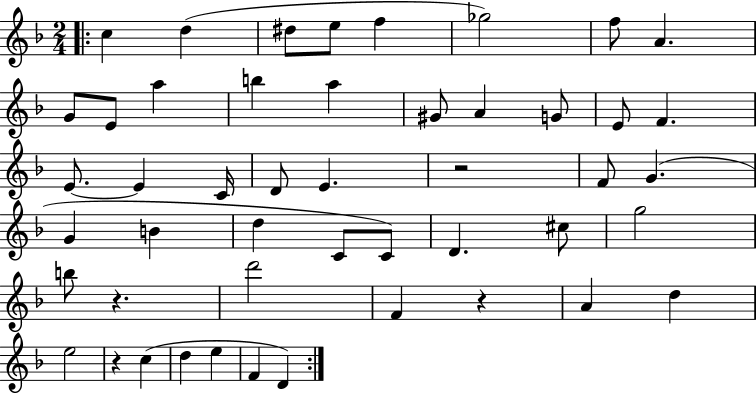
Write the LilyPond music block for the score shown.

{
  \clef treble
  \numericTimeSignature
  \time 2/4
  \key f \major
  \repeat volta 2 { \bar ".|:" c''4 d''4( | dis''8 e''8 f''4 | ges''2) | f''8 a'4. | \break g'8 e'8 a''4 | b''4 a''4 | gis'8 a'4 g'8 | e'8 f'4. | \break e'8.~ e'4 c'16 | d'8 e'4. | r2 | f'8 g'4.( | \break g'4 b'4 | d''4 c'8 c'8) | d'4. cis''8 | g''2 | \break b''8 r4. | d'''2 | f'4 r4 | a'4 d''4 | \break e''2 | r4 c''4( | d''4 e''4 | f'4 d'4) | \break }
}